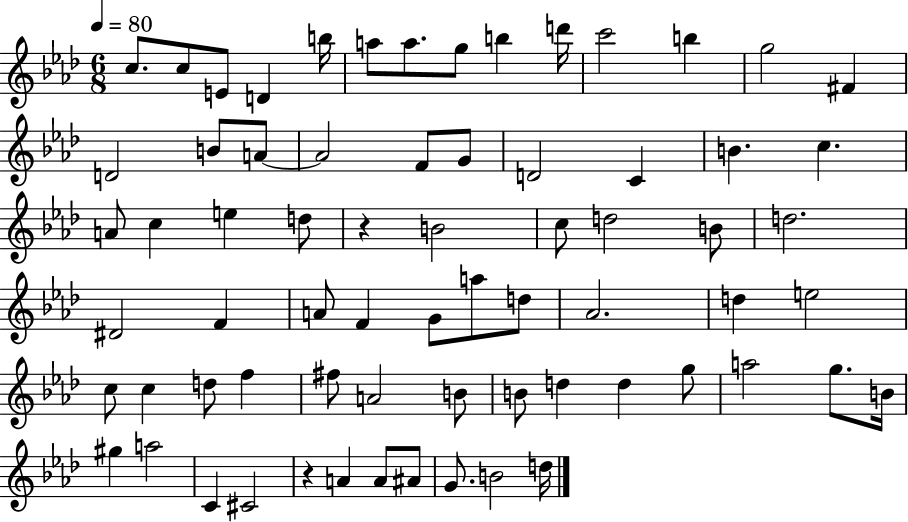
{
  \clef treble
  \numericTimeSignature
  \time 6/8
  \key aes \major
  \tempo 4 = 80
  c''8. c''8 e'8 d'4 b''16 | a''8 a''8. g''8 b''4 d'''16 | c'''2 b''4 | g''2 fis'4 | \break d'2 b'8 a'8~ | a'2 f'8 g'8 | d'2 c'4 | b'4. c''4. | \break a'8 c''4 e''4 d''8 | r4 b'2 | c''8 d''2 b'8 | d''2. | \break dis'2 f'4 | a'8 f'4 g'8 a''8 d''8 | aes'2. | d''4 e''2 | \break c''8 c''4 d''8 f''4 | fis''8 a'2 b'8 | b'8 d''4 d''4 g''8 | a''2 g''8. b'16 | \break gis''4 a''2 | c'4 cis'2 | r4 a'4 a'8 ais'8 | g'8. b'2 d''16 | \break \bar "|."
}